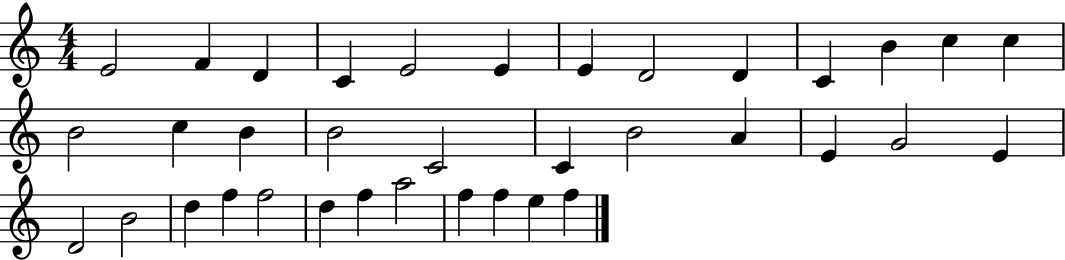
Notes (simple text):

E4/h F4/q D4/q C4/q E4/h E4/q E4/q D4/h D4/q C4/q B4/q C5/q C5/q B4/h C5/q B4/q B4/h C4/h C4/q B4/h A4/q E4/q G4/h E4/q D4/h B4/h D5/q F5/q F5/h D5/q F5/q A5/h F5/q F5/q E5/q F5/q